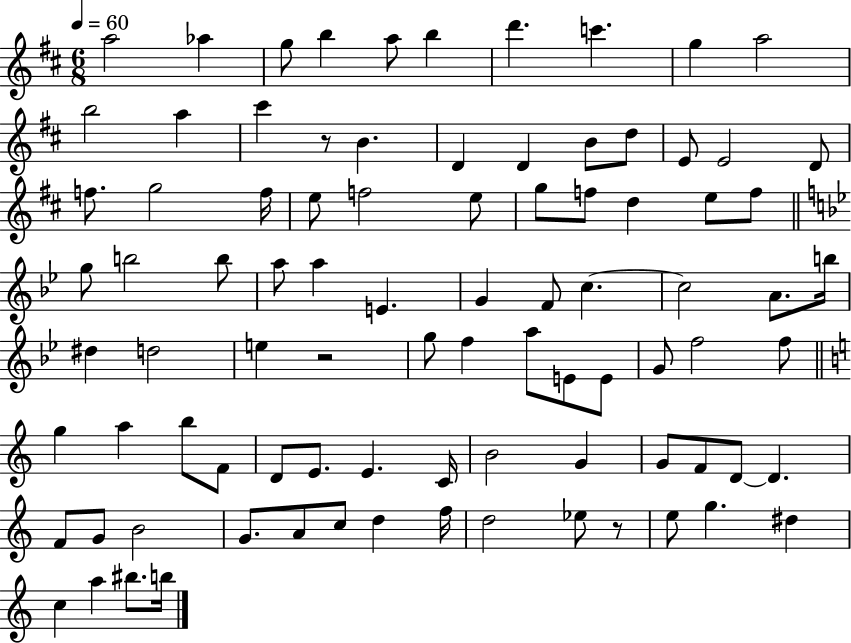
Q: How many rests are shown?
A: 3